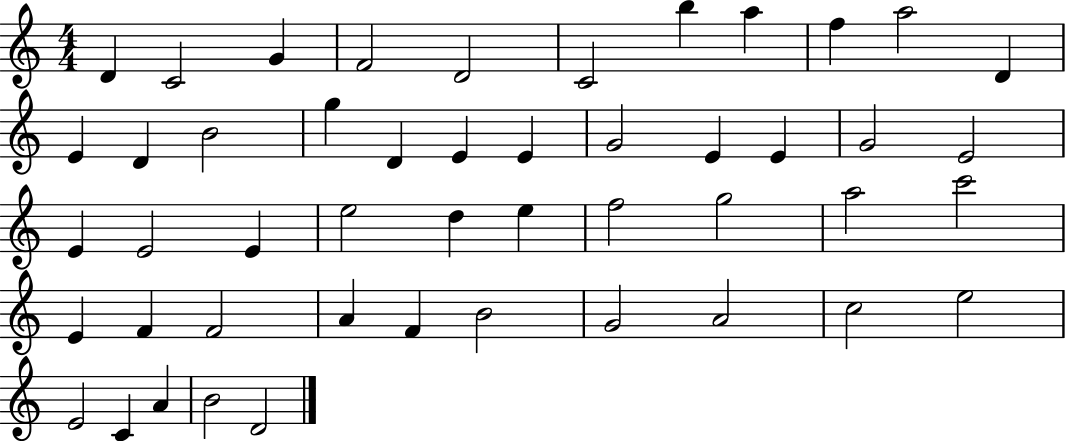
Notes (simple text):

D4/q C4/h G4/q F4/h D4/h C4/h B5/q A5/q F5/q A5/h D4/q E4/q D4/q B4/h G5/q D4/q E4/q E4/q G4/h E4/q E4/q G4/h E4/h E4/q E4/h E4/q E5/h D5/q E5/q F5/h G5/h A5/h C6/h E4/q F4/q F4/h A4/q F4/q B4/h G4/h A4/h C5/h E5/h E4/h C4/q A4/q B4/h D4/h